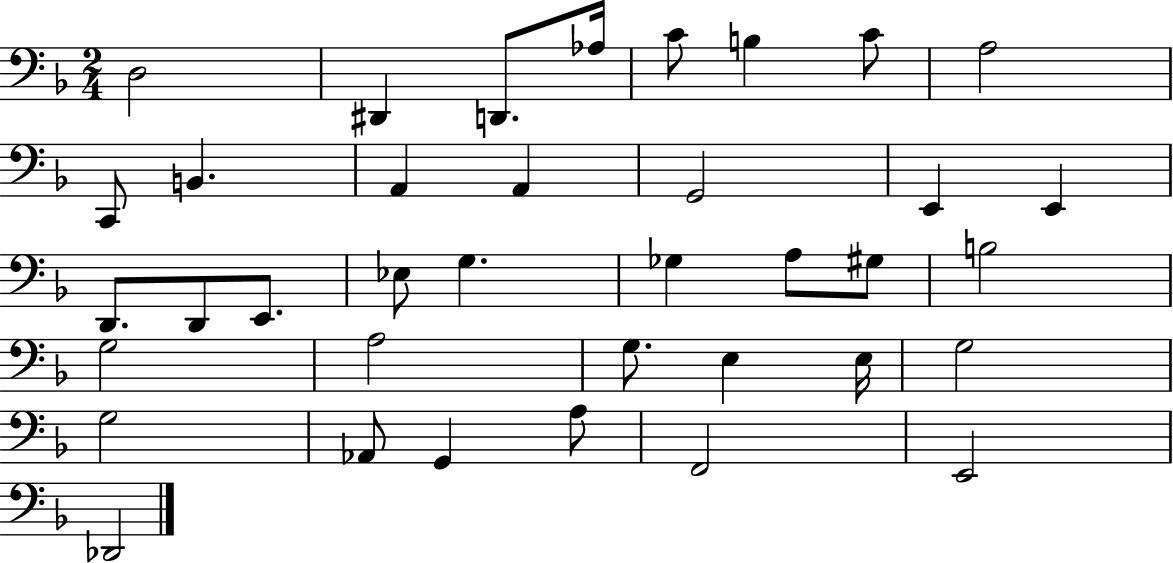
{
  \clef bass
  \numericTimeSignature
  \time 2/4
  \key f \major
  d2 | dis,4 d,8. aes16 | c'8 b4 c'8 | a2 | \break c,8 b,4. | a,4 a,4 | g,2 | e,4 e,4 | \break d,8. d,8 e,8. | ees8 g4. | ges4 a8 gis8 | b2 | \break g2 | a2 | g8. e4 e16 | g2 | \break g2 | aes,8 g,4 a8 | f,2 | e,2 | \break des,2 | \bar "|."
}